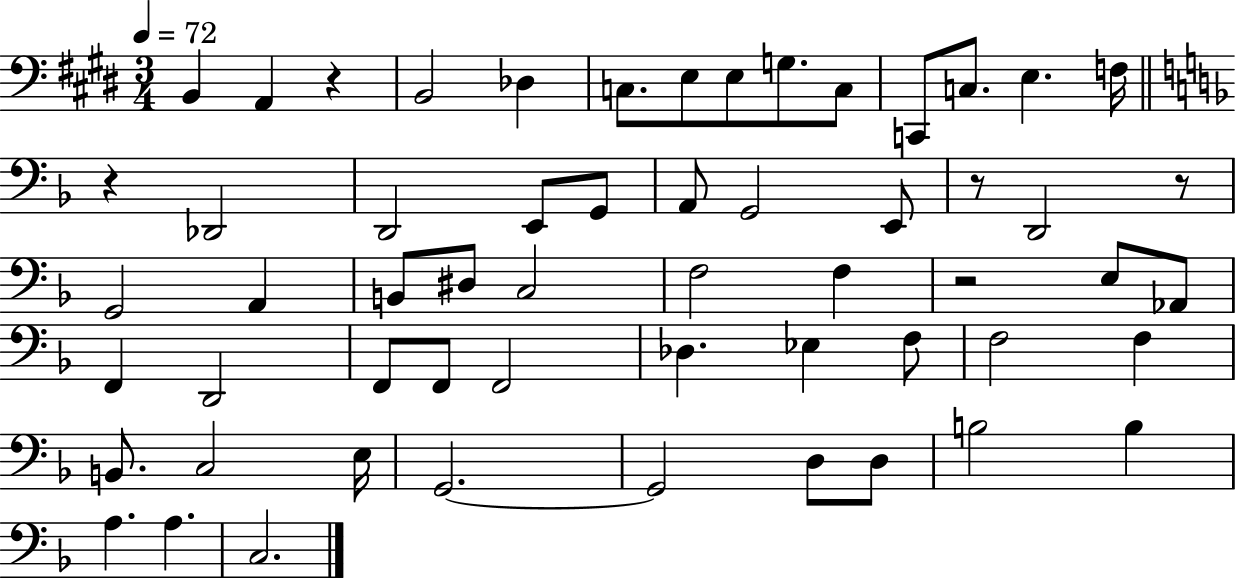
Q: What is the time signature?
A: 3/4